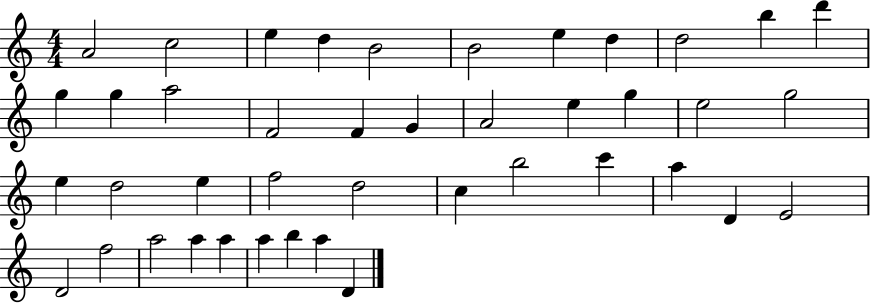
X:1
T:
M:4/4
L:1/8
K:C
A4 c4 | e2 d2 B4 | B4 e2 d2 | d4 b2 d'2 |
g2 g2 a4 | F4 F2 G2 | A4 e2 g2 | e4 g4 |
e2 d4 e2 | f4 d4 | c2 b4 c'2 | a2 D2 E4 |
D4 f4 | a4 a2 a2 | a2 b2 a2 D2 |]